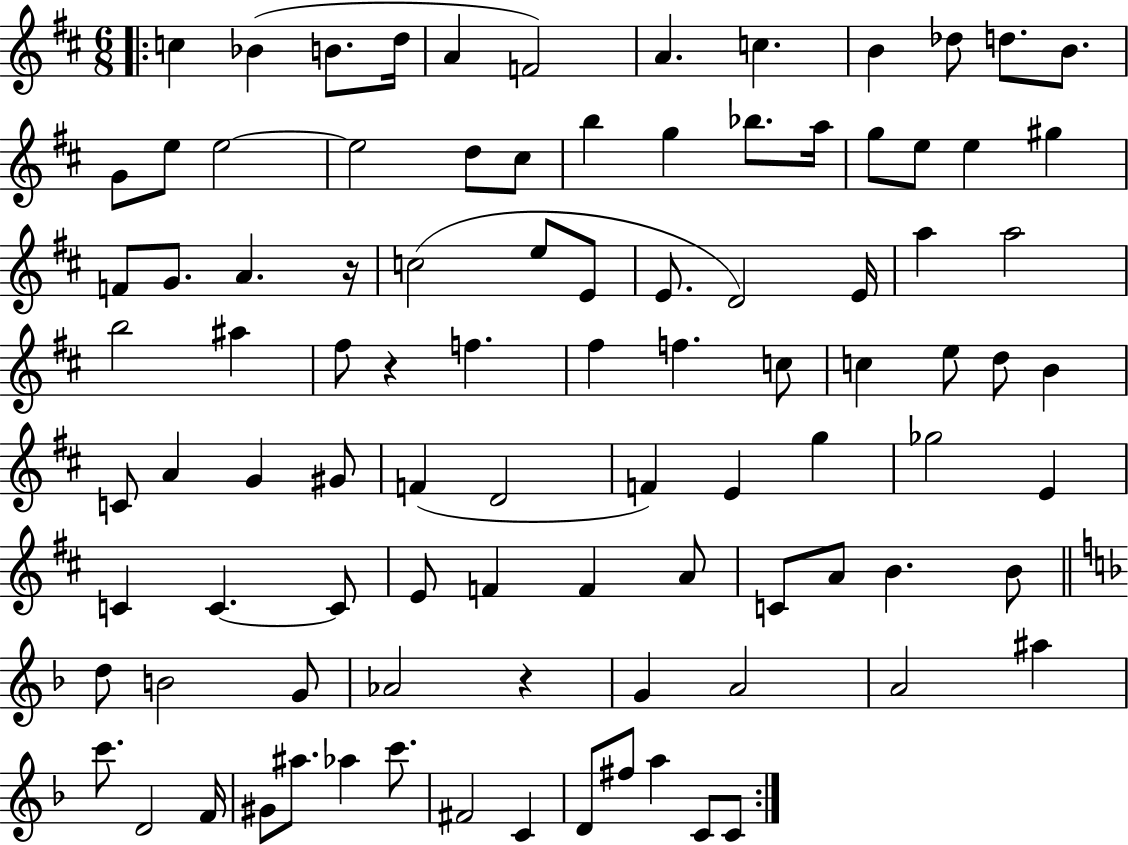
X:1
T:
M:6/8
L:1/8
K:D
|: =c2 (_B2 =B3/2 d/2 | A2 =F4) | A3 =c3 | B2 _d =d3/2 B3/2 |
G e e4- | e4 d c | b2 g2 _b3/2 a/2 | g e e2 ^g2 |
=F G3/2 A3 z/2 | (=c4 e E | E3/2 D4) E/2 | a2 a4 |
b4 ^a2 | f z2 =f3 | f2 =f3 =c | =c2 e d B2 |
=C A2 G2 ^G | (=F2 D4 | =F2) E2 g2 | _g4 E2 |
=C2 =C3- =C | E =F2 =F2 A | =C A B3 B ||
K:F
d =B4 G | _A4 z2 | G2 A4 | A4 ^a2 |
c'3/2 D4 F/2 | ^G ^a3/2 _a2 c'3/2 | ^F4 C2 | D ^f a2 C C :|